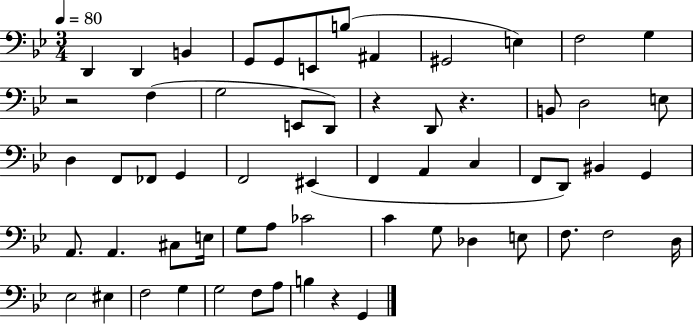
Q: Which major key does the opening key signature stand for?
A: Bb major